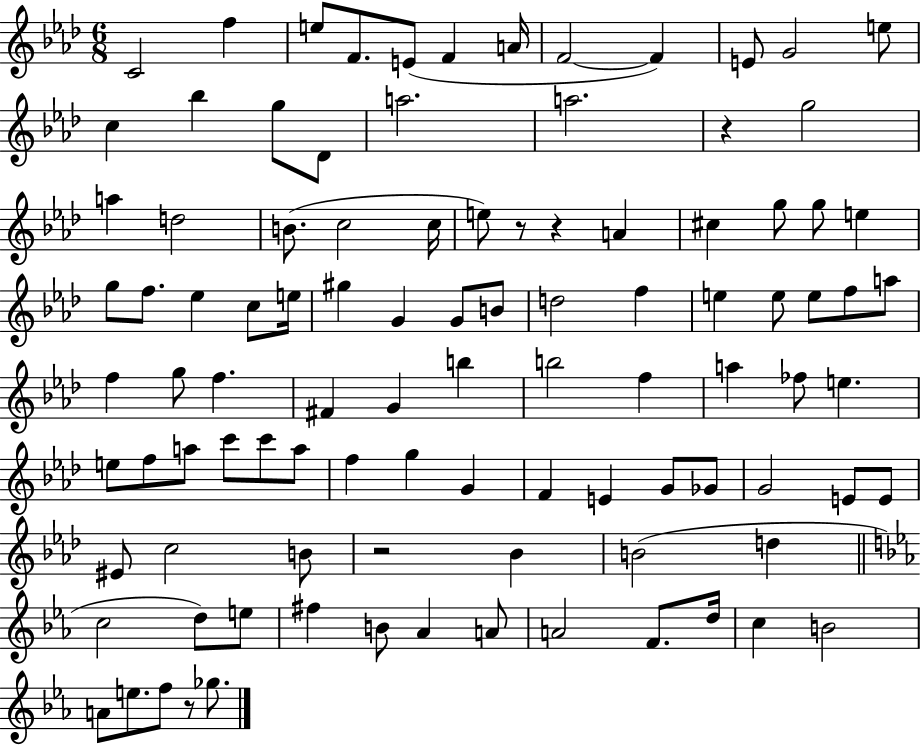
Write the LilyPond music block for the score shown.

{
  \clef treble
  \numericTimeSignature
  \time 6/8
  \key aes \major
  c'2 f''4 | e''8 f'8. e'8( f'4 a'16 | f'2~ f'4) | e'8 g'2 e''8 | \break c''4 bes''4 g''8 des'8 | a''2. | a''2. | r4 g''2 | \break a''4 d''2 | b'8.( c''2 c''16 | e''8) r8 r4 a'4 | cis''4 g''8 g''8 e''4 | \break g''8 f''8. ees''4 c''8 e''16 | gis''4 g'4 g'8 b'8 | d''2 f''4 | e''4 e''8 e''8 f''8 a''8 | \break f''4 g''8 f''4. | fis'4 g'4 b''4 | b''2 f''4 | a''4 fes''8 e''4. | \break e''8 f''8 a''8 c'''8 c'''8 a''8 | f''4 g''4 g'4 | f'4 e'4 g'8 ges'8 | g'2 e'8 e'8 | \break eis'8 c''2 b'8 | r2 bes'4 | b'2( d''4 | \bar "||" \break \key ees \major c''2 d''8) e''8 | fis''4 b'8 aes'4 a'8 | a'2 f'8. d''16 | c''4 b'2 | \break a'8 e''8. f''8 r8 ges''8. | \bar "|."
}